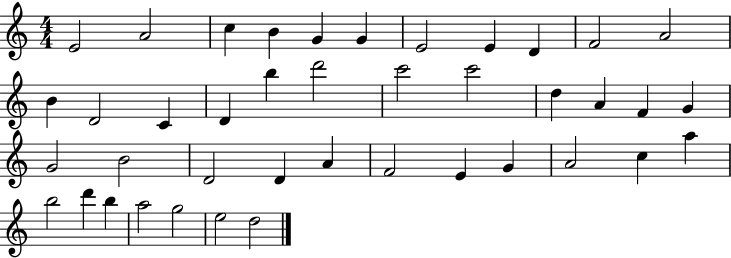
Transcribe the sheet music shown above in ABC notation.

X:1
T:
M:4/4
L:1/8
K:C
E4 A4 | c2 B2 G2 G2 | E4 E2 D2 | F4 A4 |
B2 D4 C2 | D2 b2 d'4 | c'4 c'4 | d2 A2 F2 G2 |
G4 B4 | D4 D2 A2 | F4 E2 G2 | A4 c2 a2 |
b4 d'2 b2 | a4 g4 | e4 d4 |]